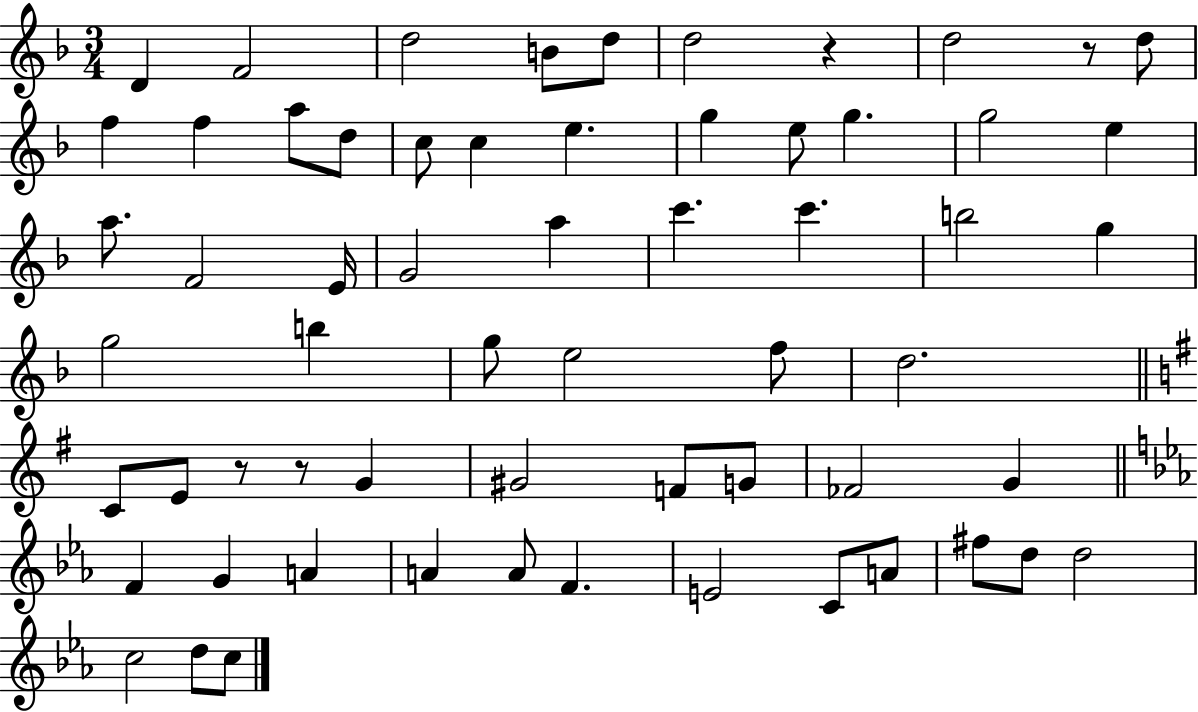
X:1
T:
M:3/4
L:1/8
K:F
D2 F4 | d4 =B d | d4 z2 | d4 z d |
f2 f2 a d | c c2 e3 | g2 e g3 | g4 e2 |
a3/2 F4 E/2 | G4 a2 | c'3 c'3 | =b4 g2 |
g4 =b2 | g e4 f | d6 ||
K:G
C E z z G2 | ^G4 =F =G | _F4 G2 ||
K:Eb
F2 G2 =A2 | =A2 =A F3 | =E4 C =A | ^f d d4 |
c4 d c |]